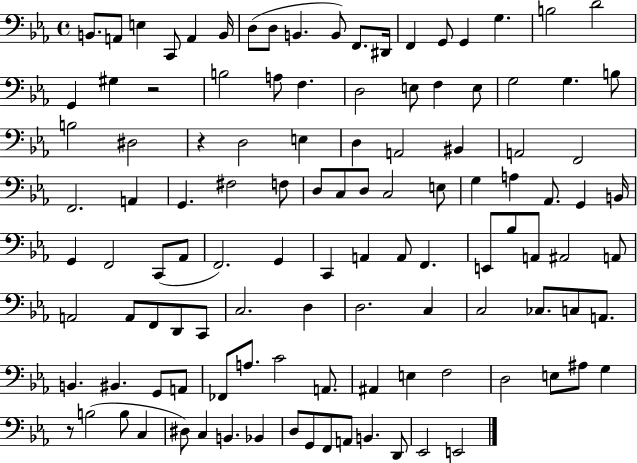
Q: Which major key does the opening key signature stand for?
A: Eb major